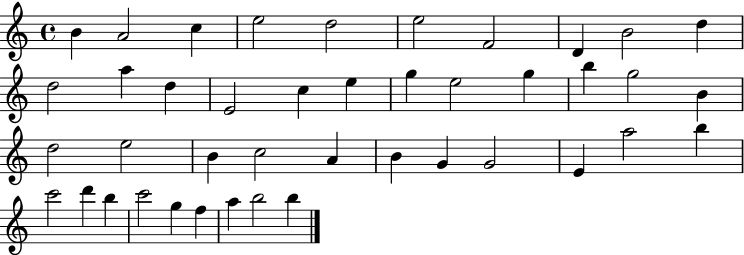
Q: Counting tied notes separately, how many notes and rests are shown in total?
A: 42